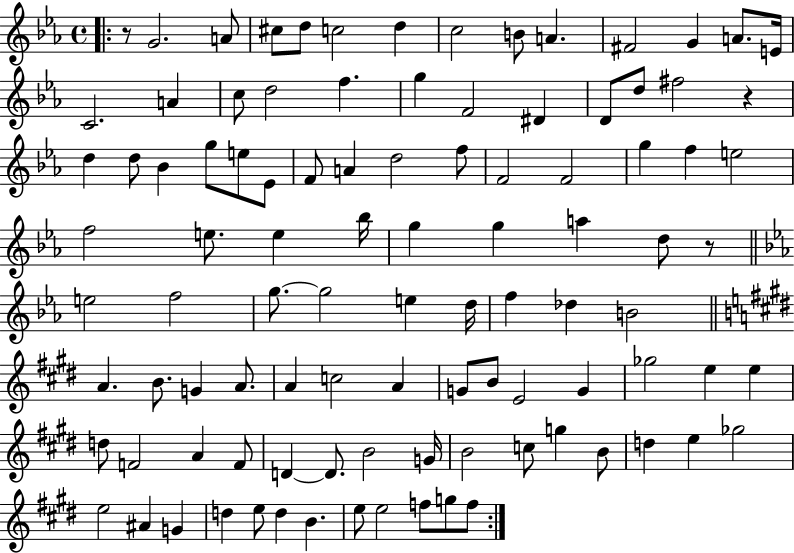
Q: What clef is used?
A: treble